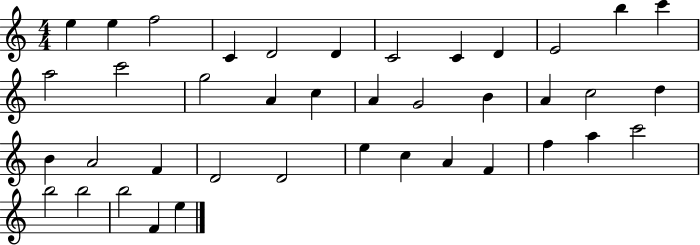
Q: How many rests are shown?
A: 0